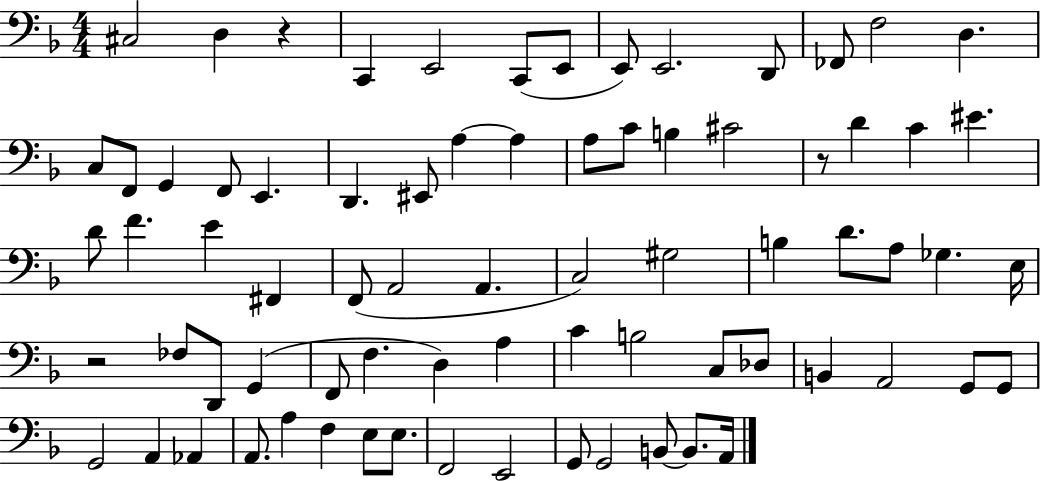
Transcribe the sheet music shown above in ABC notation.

X:1
T:
M:4/4
L:1/8
K:F clef=bass
^C,4 D,2 z2 | C,,2 E,,4 (C,, E,, | E,,) E,,6 D,, | _F,, =F,4 D,3 |
C, F,, G,,2 F,, E,,3 | D,,3 ^E,, A,2- A,2 | A, C =B,2 ^C4 | z D2 C2 ^E3 |
D F3 E2 ^F,,2 | (F,, A,,4 A,,3 | C,4) ^G,4 | =B,2 D3/2 A, _G,3 E,/2 |
z4 _F, D,, (G,,2 | F,, F,3 D,2) A,2 | C2 =B,4 C, _D, | =B,,2 A,,4 G,, G,, |
G,,4 A,,2 _A,,2 | A,,3/2 A,2 F,2 E, E,3/2 | F,,4 E,,4 | G,, G,,4 =B,,- =B,,3/2 A,,/2 |]